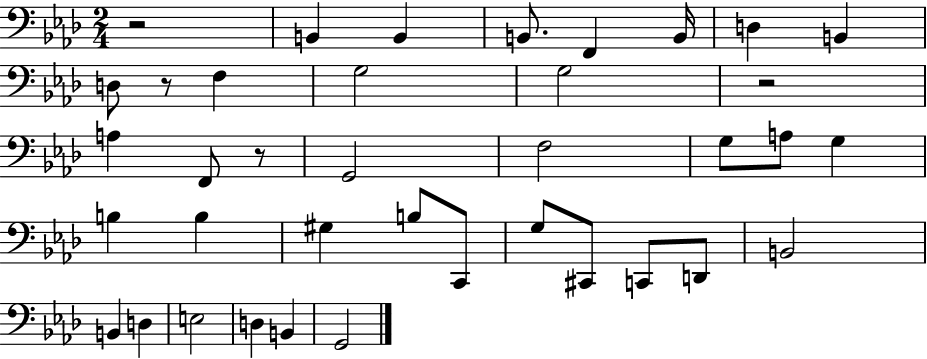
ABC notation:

X:1
T:
M:2/4
L:1/8
K:Ab clef=bass
z4 | =B,,2 =B,,2 | =B,,3/2 F,,2 =B,,/2 | =D,2 =B,,2 |
=D, z F,2 | G,4 | G,4 | z4 |
=A,2 F,, z | G,,4 | F,4 | G, =A, G,2 |
=B,2 =B,2 | ^G,2 =B, C,, | G, ^C,, =C,, =D,, | =B,,4 |
=B,,2 =D,2 | =E,4 | =D,2 =B,,2 | G,,4 |]